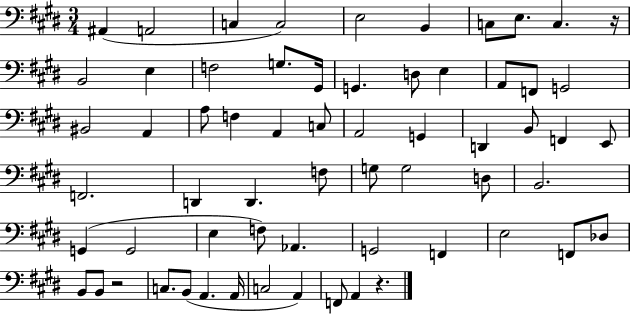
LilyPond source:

{
  \clef bass
  \numericTimeSignature
  \time 3/4
  \key e \major
  ais,4( a,2 | c4 c2) | e2 b,4 | c8 e8. c4. r16 | \break b,2 e4 | f2 g8. gis,16 | g,4. d8 e4 | a,8 f,8 g,2 | \break bis,2 a,4 | a8 f4 a,4 c8 | a,2 g,4 | d,4 b,8 f,4 e,8 | \break f,2. | d,4 d,4. f8 | g8 g2 d8 | b,2. | \break g,4( g,2 | e4 f8) aes,4. | g,2 f,4 | e2 f,8 des8 | \break b,8 b,8 r2 | c8. b,8( a,4. a,16 | c2 a,4) | f,8 a,4 r4. | \break \bar "|."
}